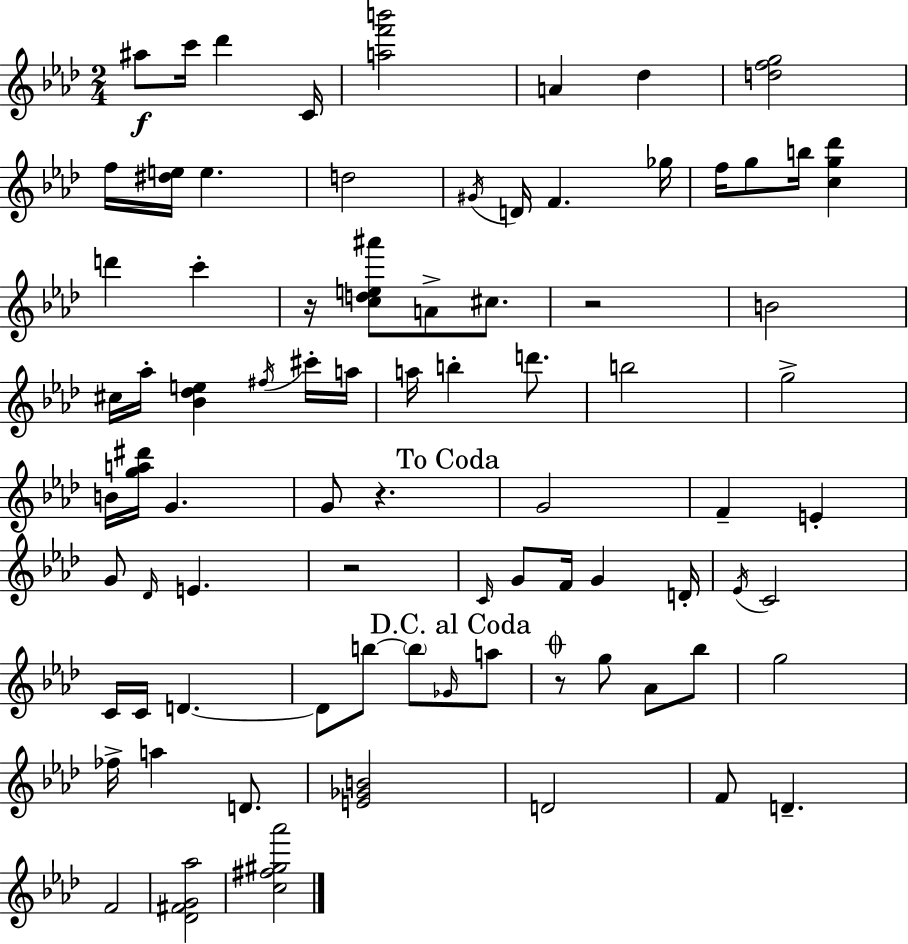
A#5/e C6/s Db6/q C4/s [A5,F6,B6]/h A4/q Db5/q [D5,F5,G5]/h F5/s [D#5,E5]/s E5/q. D5/h {G#4/s} D4/s F4/q. Gb5/s F5/s G5/e B5/s [C5,G5,Db6]/q D6/q C6/q R/s [C5,D5,E5,A#6]/e A4/e C#5/e. R/h B4/h C#5/s Ab5/s [Bb4,Db5,E5]/q {F#5/s} C#6/s A5/s A5/s B5/q D6/e. B5/h G5/h B4/s [G5,A5,D#6]/s G4/q. G4/e R/q. G4/h F4/q E4/q G4/e {Db4/s} E4/q. R/h {C4/s} G4/e F4/s G4/q D4/s {Eb4/s} C4/h C4/s C4/s D4/q. D4/e B5/e B5/e {Gb4/s} A5/e R/e G5/e Ab4/e Bb5/e G5/h Fb5/s A5/q D4/e. [E4,Gb4,B4]/h D4/h F4/e D4/q. F4/h [Db4,F#4,G4,Ab5]/h [C5,F#5,G#5,Ab6]/h